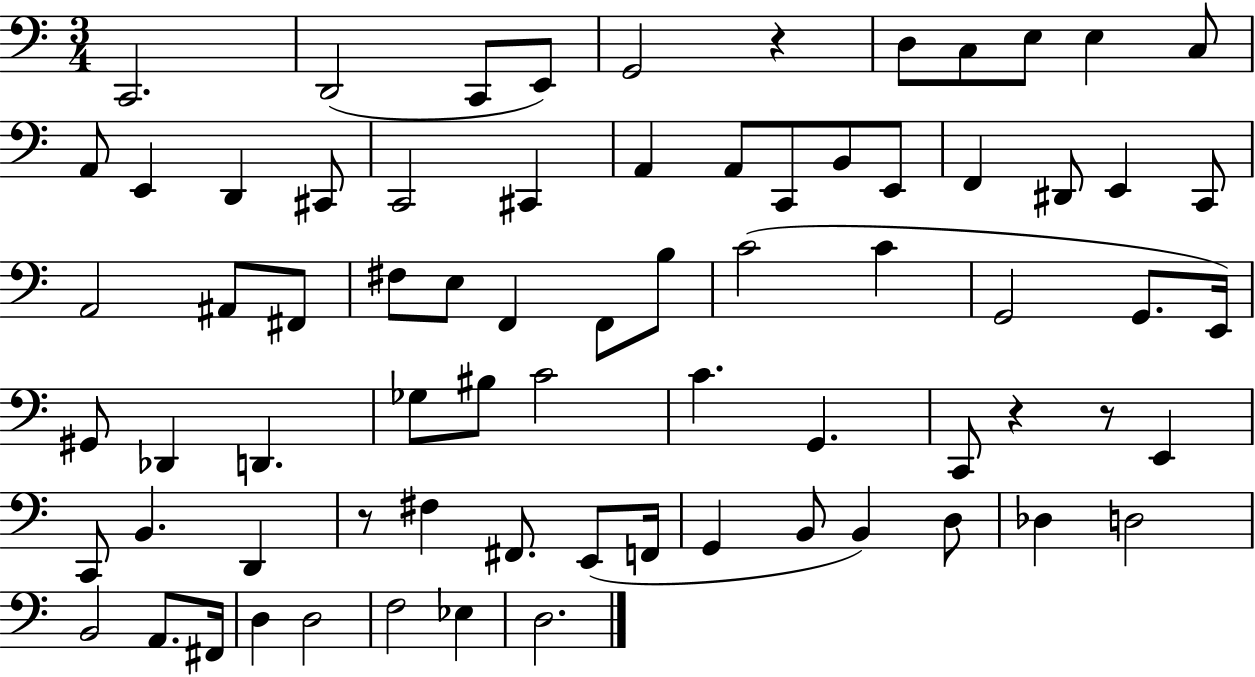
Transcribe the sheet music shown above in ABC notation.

X:1
T:
M:3/4
L:1/8
K:C clef=bass
C,,6 | (D,,4 C,, E,,) | G,,4 z2 | D, C, E, E,2 C, |
A,, E,,2 D,,2 ^C,, | C,,4 ^C,,2 | A,,2 A,, C,, B,, E,, | F,,2 ^D,, E,,2 C,, |
A,,4 ^A,, ^F,, | ^F, E, =F,,2 =F,, B, | (C4 C2 | G,,4 G,,3/2 E,,/2) |
^G,, _D,,2 =D,,3 | _G, ^B, C4 | C3 G,,3 | C,, z2 z E,,2 |
C,, B,,3 D,,2 | z ^F,2 ^F,,3/2 (E,, =F,,/2 | G,,2 B,, B,,2) D, | _D,2 =D,4 |
B,,4 A,,3/2 ^F,,/2 | D,2 D,4 | F,4 _E,2 | D,6 |]